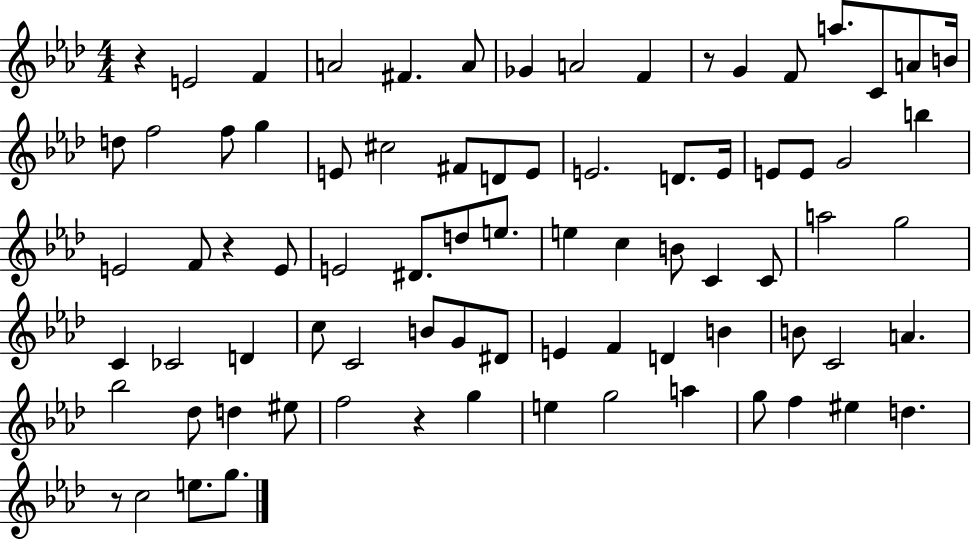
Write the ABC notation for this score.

X:1
T:
M:4/4
L:1/8
K:Ab
z2 =E4 F2 | =A4 ^F3 =A | _G2 =A4 F2 | z G2 F =a3/2 C =A =B/2 |
=d f4 f g2 | =E ^c4 ^F =D =E | =E6 =D3/2 =E/2 | =E =E G4 =b2 |
=E4 F z2 =E | =E4 ^D3/2 =d =e3/2 | =e2 c2 =B C2 C | =a4 g4 |
C2 _C4 =D2 | c C4 =B G ^D | =E2 F2 =D2 =B2 | =B C4 =A3 |
b4 d =d2 ^e | f4 z2 g2 | =e2 g4 =a2 | g f2 ^e2 =d3 |
z c4 =e3/2 g3/2 |]